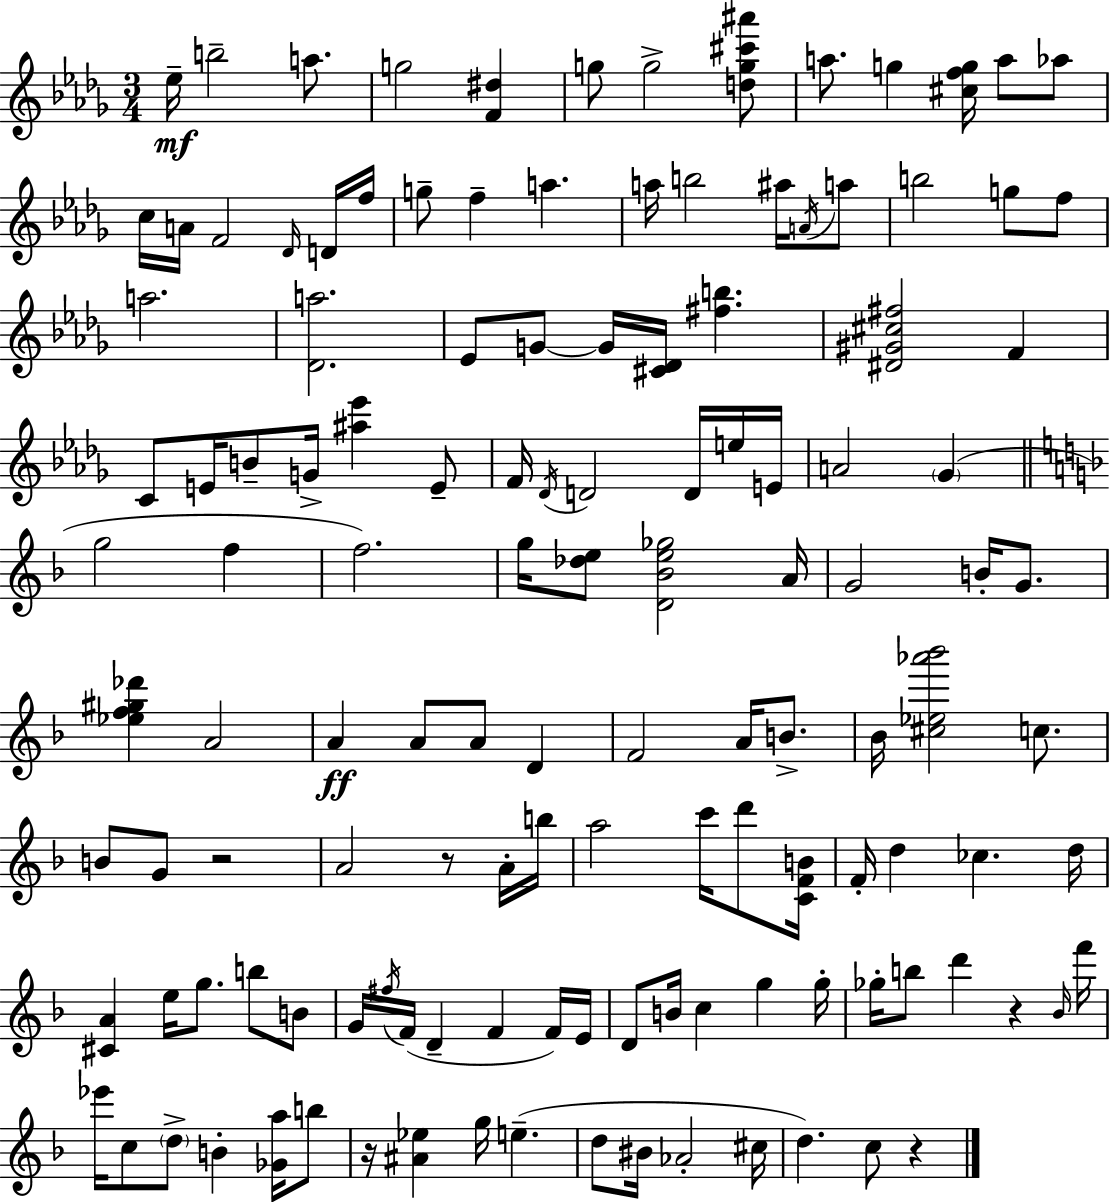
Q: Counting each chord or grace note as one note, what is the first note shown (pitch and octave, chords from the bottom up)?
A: Eb5